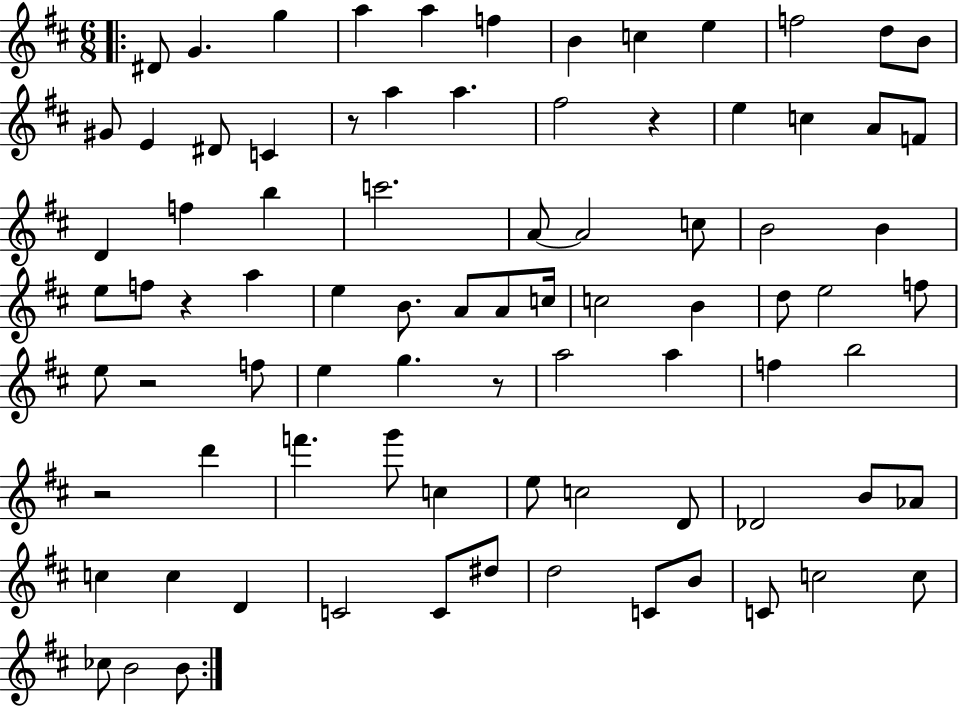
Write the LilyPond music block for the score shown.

{
  \clef treble
  \numericTimeSignature
  \time 6/8
  \key d \major
  \repeat volta 2 { \bar ".|:" dis'8 g'4. g''4 | a''4 a''4 f''4 | b'4 c''4 e''4 | f''2 d''8 b'8 | \break gis'8 e'4 dis'8 c'4 | r8 a''4 a''4. | fis''2 r4 | e''4 c''4 a'8 f'8 | \break d'4 f''4 b''4 | c'''2. | a'8~ a'2 c''8 | b'2 b'4 | \break e''8 f''8 r4 a''4 | e''4 b'8. a'8 a'8 c''16 | c''2 b'4 | d''8 e''2 f''8 | \break e''8 r2 f''8 | e''4 g''4. r8 | a''2 a''4 | f''4 b''2 | \break r2 d'''4 | f'''4. g'''8 c''4 | e''8 c''2 d'8 | des'2 b'8 aes'8 | \break c''4 c''4 d'4 | c'2 c'8 dis''8 | d''2 c'8 b'8 | c'8 c''2 c''8 | \break ces''8 b'2 b'8 | }
}